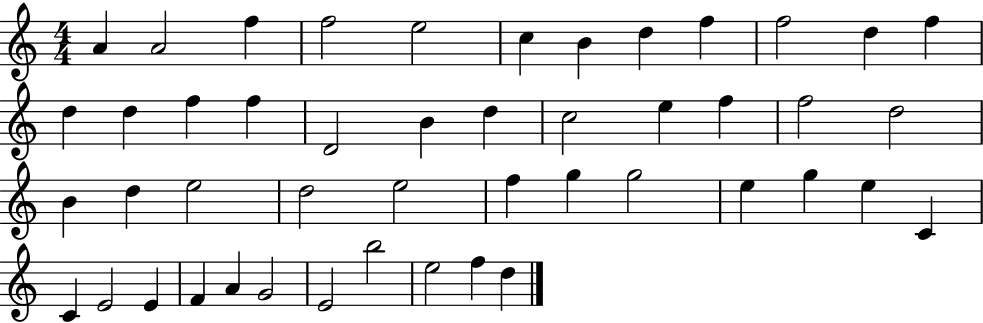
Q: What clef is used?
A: treble